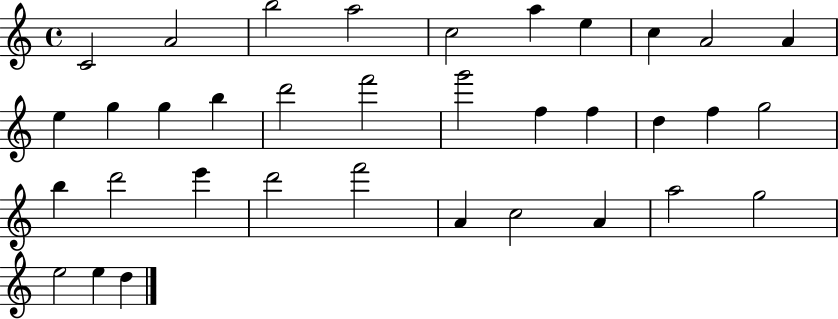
X:1
T:
M:C
L:1/8
K:C
C4 A4 | b4 a4 | c4 a2 e2 | c2 A4 A2 |
e2 g2 g2 b2 | d'4 f'4 | g'4 f2 f2 | d2 f2 g4 |
b2 d'4 e'2 | d'4 f'4 | A2 c4 A2 | a4 g4 |
e4 e2 d2 |]